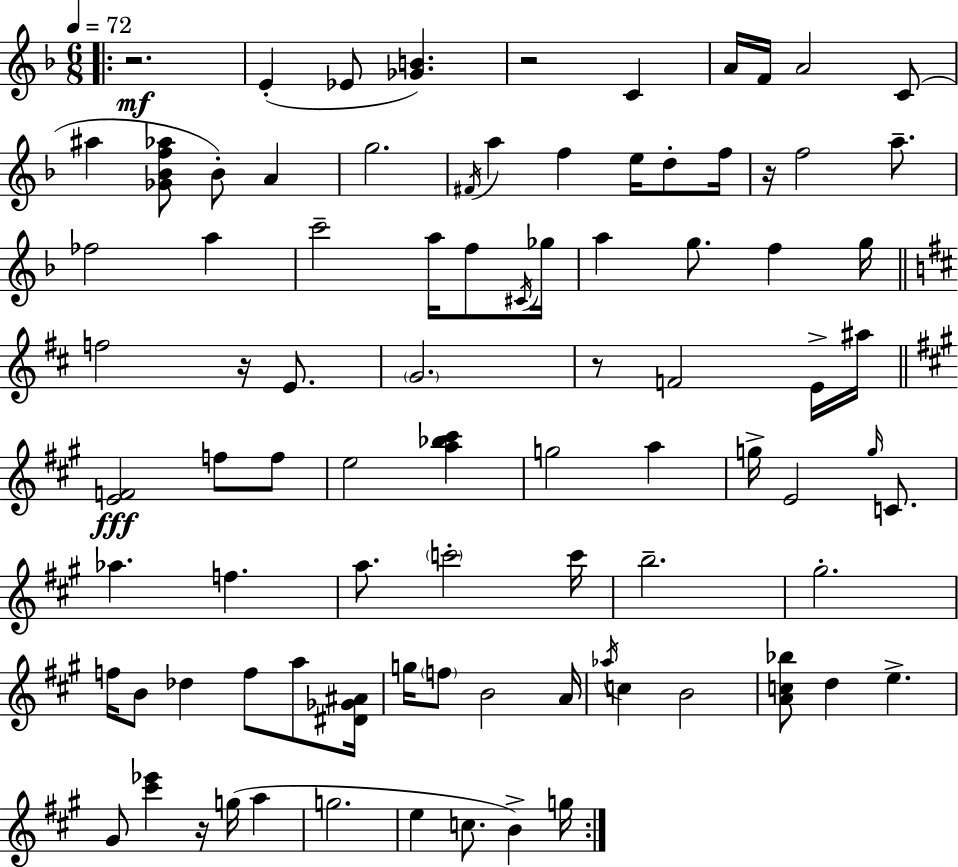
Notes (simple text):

R/h. E4/q Eb4/e [Gb4,B4]/q. R/h C4/q A4/s F4/s A4/h C4/e A#5/q [Gb4,Bb4,F5,Ab5]/e Bb4/e A4/q G5/h. {F#4/s} A5/q F5/q E5/s D5/e F5/s R/s F5/h A5/e. Fb5/h A5/q C6/h A5/s F5/e {C#4/s} Gb5/s A5/q G5/e. F5/q G5/s F5/h R/s E4/e. G4/h. R/e F4/h E4/s A#5/s [E4,F4]/h F5/e F5/e E5/h [A5,Bb5,C#6]/q G5/h A5/q G5/s E4/h {G5/s} C4/e. Ab5/q. F5/q. A5/e. C6/h C6/s B5/h. G#5/h. F5/s B4/e Db5/q F5/e A5/e [D#4,Gb4,A#4]/s G5/s F5/e B4/h A4/s {Ab5/s} C5/q B4/h [A4,C5,Bb5]/e D5/q E5/q. G#4/e [C#6,Eb6]/q R/s G5/s A5/q G5/h. E5/q C5/e. B4/q G5/s